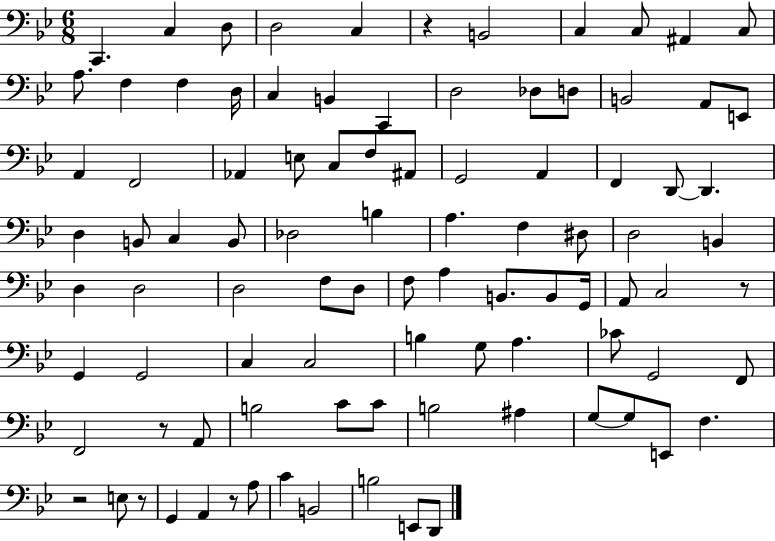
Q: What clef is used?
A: bass